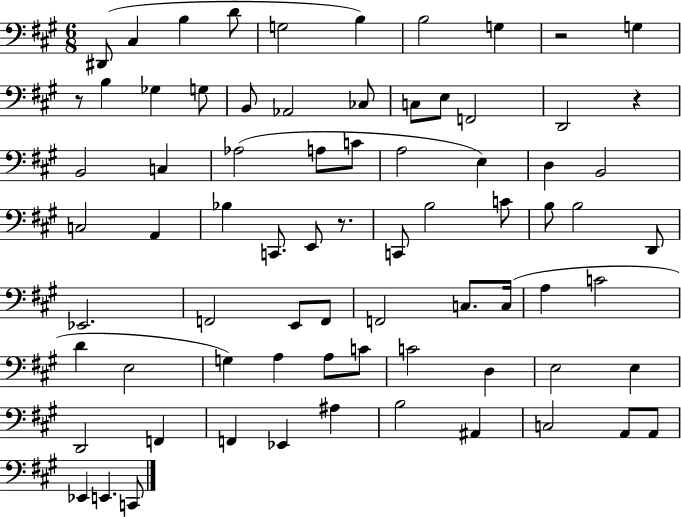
{
  \clef bass
  \numericTimeSignature
  \time 6/8
  \key a \major
  dis,8( cis4 b4 d'8 | g2 b4) | b2 g4 | r2 g4 | \break r8 b4 ges4 g8 | b,8 aes,2 ces8 | c8 e8 f,2 | d,2 r4 | \break b,2 c4 | aes2( a8 c'8 | a2 e4) | d4 b,2 | \break c2 a,4 | bes4 c,8. e,8 r8. | c,8 b2 c'8 | b8 b2 d,8 | \break ees,2. | f,2 e,8 f,8 | f,2 c8. c16( | a4 c'2 | \break d'4 e2 | g4) a4 a8 c'8 | c'2 d4 | e2 e4 | \break d,2 f,4 | f,4 ees,4 ais4 | b2 ais,4 | c2 a,8 a,8 | \break ees,4 e,4. c,8 | \bar "|."
}